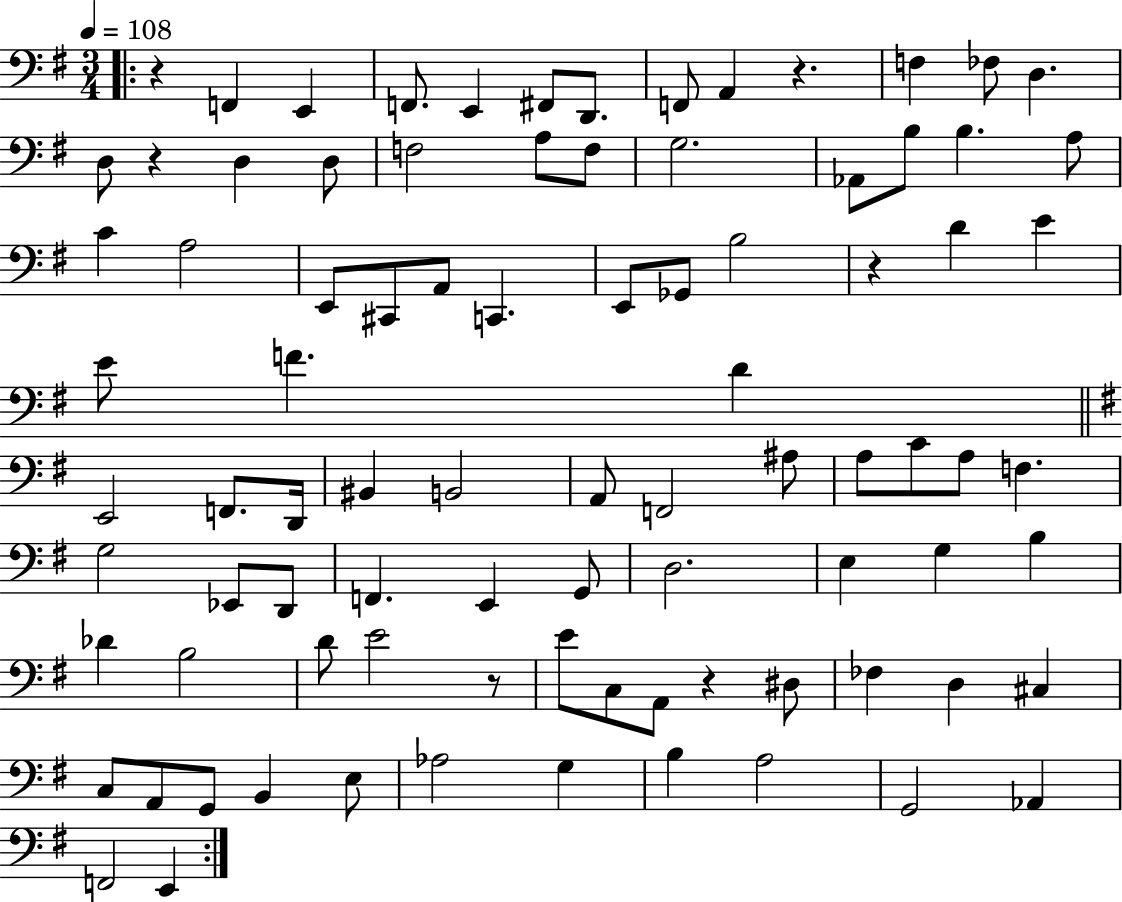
X:1
T:
M:3/4
L:1/8
Q:1/4=108
K:G clef=bass
|: z2 =F,,2 E,,2 | =F,,3/2 E,,2 ^F,, D,,3/2 | =F,, A,,2 z3 | =F,2 _F, D,3 |
D, z2 D,2 D, | =F,4 A, =F, | G,6 | _A,, B, B,3 =A, |
C2 A,4 | E,, ^C,, A,, =C,,3 | E,, _G,, B,4 | z2 D2 E2 |
E =F3 D2 ||
K:G clef=bass
E,,4 =F,,3/2 D,,/2 | ^B,,2 =B,,4 | A,, =F,,4 ^A, | A, C A, =F,3 |
G,4 _E,, D,, | =F,,3 E,,2 G,, | D,6 | E,2 G,2 B,2 |
_D2 B,4 | D E4 z | E C, A,, z2 ^D, | _F,2 D,2 ^C,2 |
C, A,, G,, B,,2 E, | _A,4 G,2 | B,2 A,4 | G,,4 _A,,2 |
=F,,4 E,,2 :|